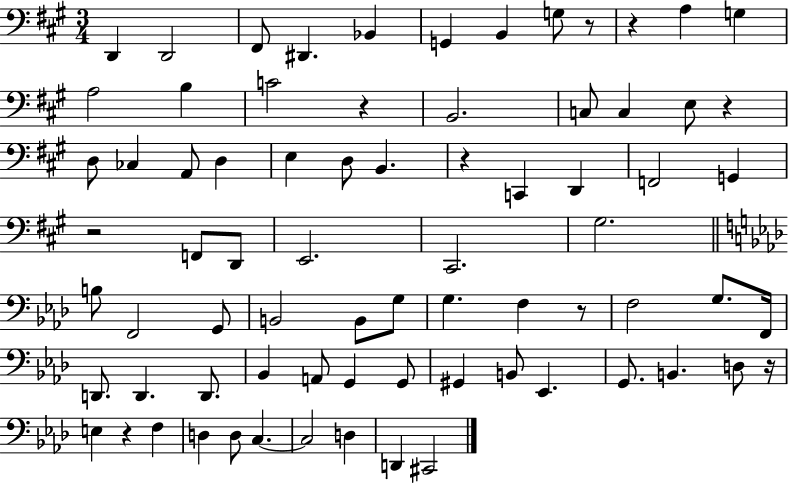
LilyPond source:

{
  \clef bass
  \numericTimeSignature
  \time 3/4
  \key a \major
  d,4 d,2 | fis,8 dis,4. bes,4 | g,4 b,4 g8 r8 | r4 a4 g4 | \break a2 b4 | c'2 r4 | b,2. | c8 c4 e8 r4 | \break d8 ces4 a,8 d4 | e4 d8 b,4. | r4 c,4 d,4 | f,2 g,4 | \break r2 f,8 d,8 | e,2. | cis,2. | gis2. | \break \bar "||" \break \key f \minor b8 f,2 g,8 | b,2 b,8 g8 | g4. f4 r8 | f2 g8. f,16 | \break d,8. d,4. d,8. | bes,4 a,8 g,4 g,8 | gis,4 b,8 ees,4. | g,8. b,4. d8 r16 | \break e4 r4 f4 | d4 d8 c4.~ | c2 d4 | d,4 cis,2 | \break \bar "|."
}